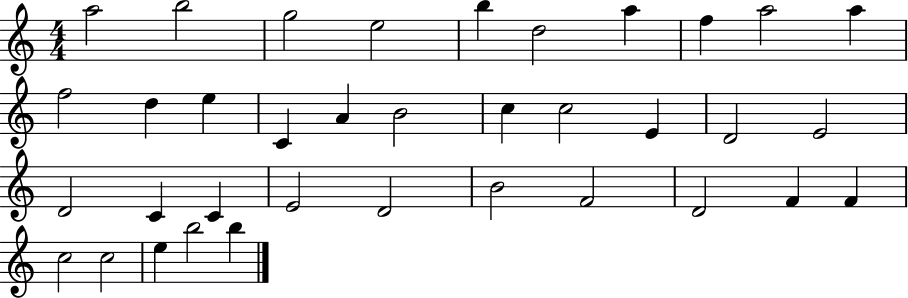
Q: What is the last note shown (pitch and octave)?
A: B5